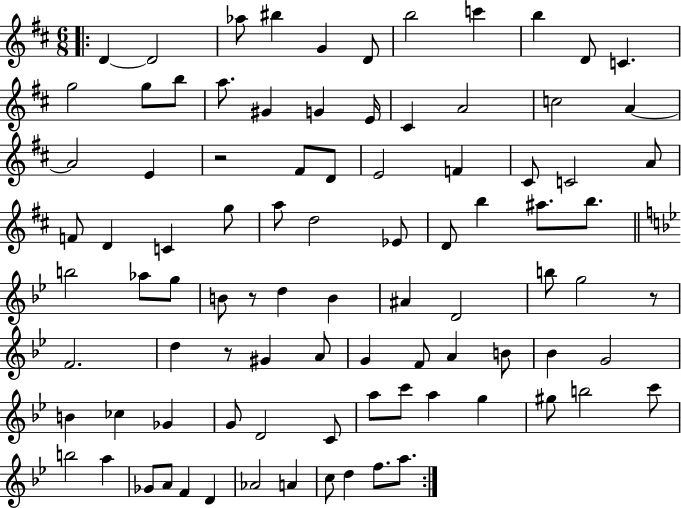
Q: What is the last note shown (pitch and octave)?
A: A5